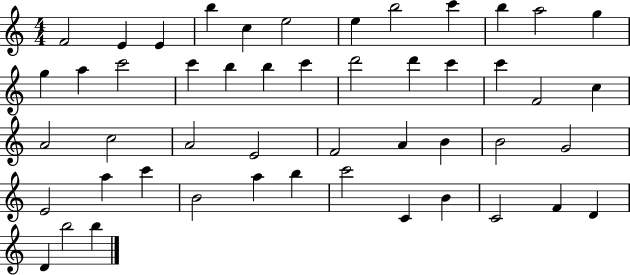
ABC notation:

X:1
T:
M:4/4
L:1/8
K:C
F4 E2 E2 | b2 c2 e4 | e2 b4 c'2 | b2 a4 g2 |
g2 a2 c'4 | c'2 b2 b2 c'2 | d'4 d'2 c'2 | c'2 F4 c2 |
A4 c4 | A4 E4 | F4 A2 B2 | B4 G4 |
E4 a2 c'2 | B4 a2 b2 | c'4 C2 B2 | C4 F2 D2 |
D2 b4 b2 |]